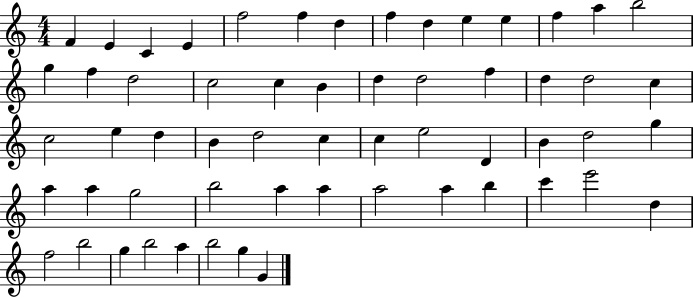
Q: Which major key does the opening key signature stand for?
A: C major